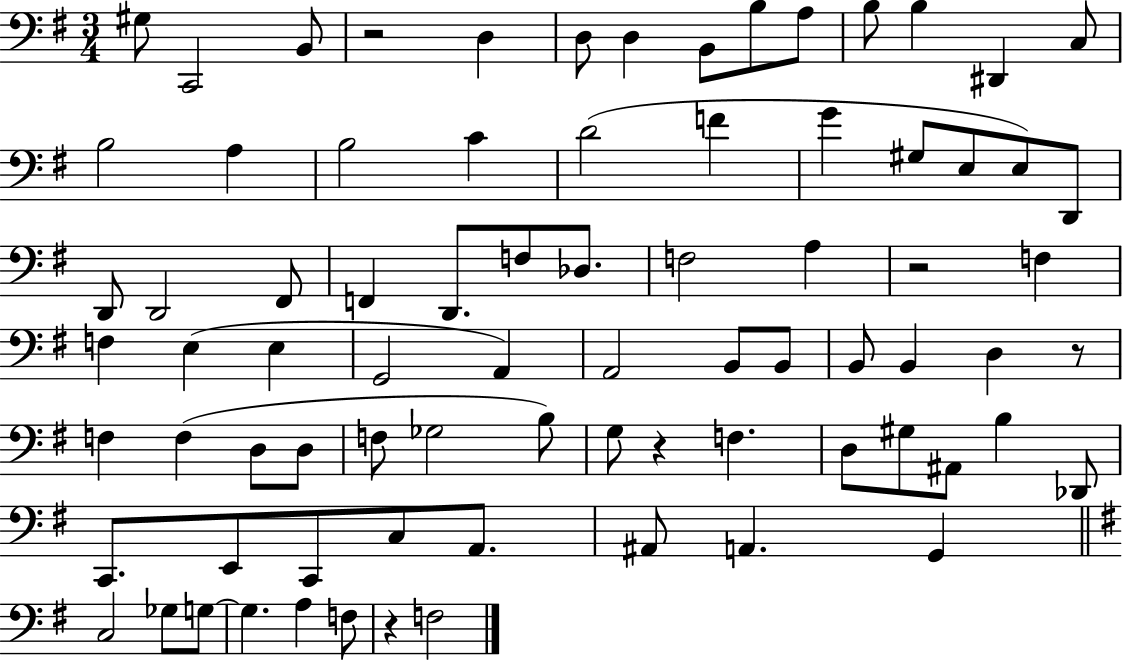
G#3/e C2/h B2/e R/h D3/q D3/e D3/q B2/e B3/e A3/e B3/e B3/q D#2/q C3/e B3/h A3/q B3/h C4/q D4/h F4/q G4/q G#3/e E3/e E3/e D2/e D2/e D2/h F#2/e F2/q D2/e. F3/e Db3/e. F3/h A3/q R/h F3/q F3/q E3/q E3/q G2/h A2/q A2/h B2/e B2/e B2/e B2/q D3/q R/e F3/q F3/q D3/e D3/e F3/e Gb3/h B3/e G3/e R/q F3/q. D3/e G#3/e A#2/e B3/q Db2/e C2/e. E2/e C2/e C3/e A2/e. A#2/e A2/q. G2/q C3/h Gb3/e G3/e G3/q. A3/q F3/e R/q F3/h